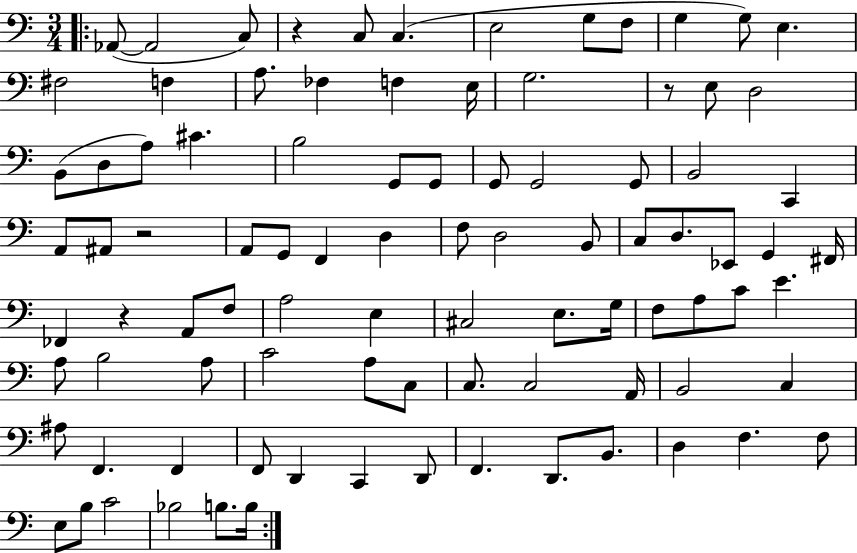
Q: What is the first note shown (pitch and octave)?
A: Ab2